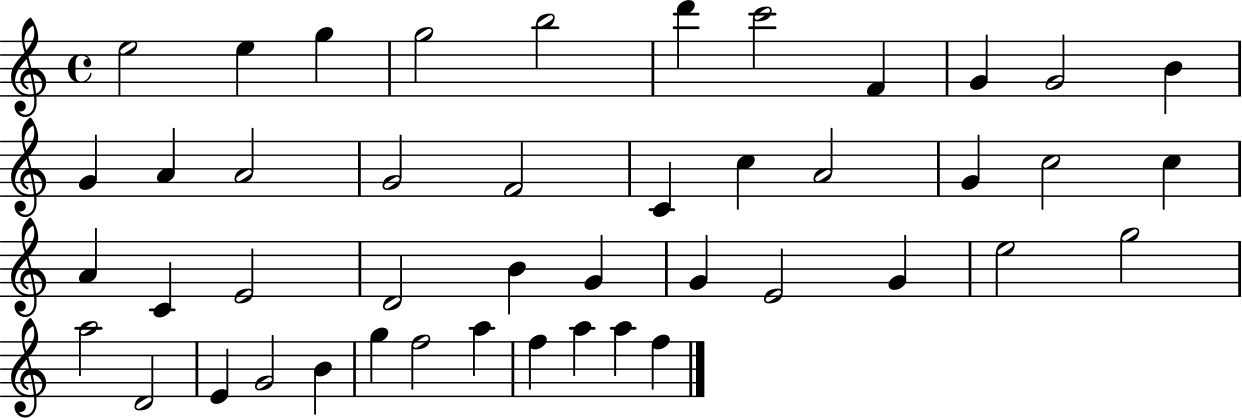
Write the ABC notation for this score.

X:1
T:
M:C
L:1/8
K:C
e4 e2 g2 | g4 b4 | d'2 c'4 F2 | G2 G4 B2 |
G2 A2 A4 | G4 F4 | C2 c2 A4 | G2 c4 c2 |
A2 C2 E4 | D4 B2 G2 | G2 E4 G2 | e4 g4 |
a4 D4 | E2 G4 B2 | g2 f4 a2 | f2 a2 a2 f2 |]